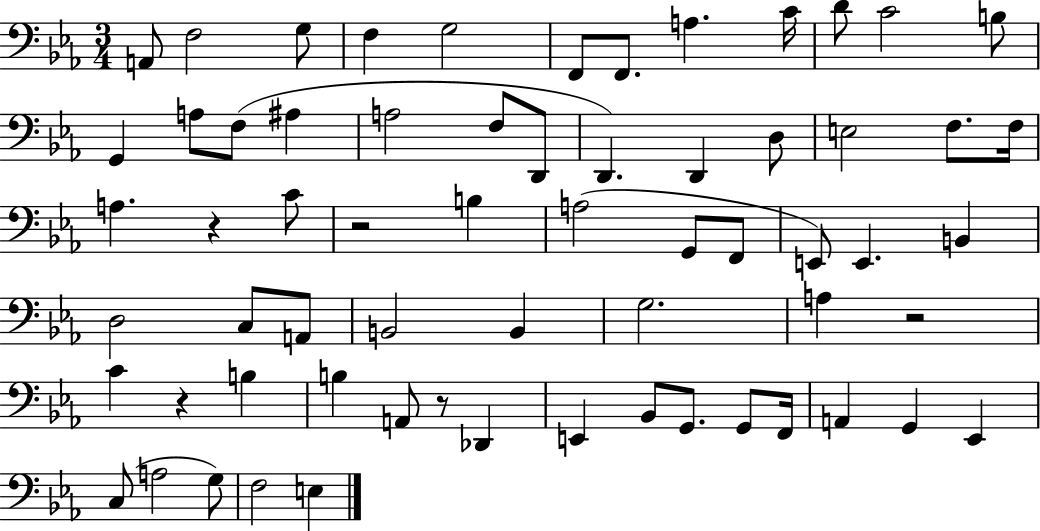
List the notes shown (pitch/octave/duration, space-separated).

A2/e F3/h G3/e F3/q G3/h F2/e F2/e. A3/q. C4/s D4/e C4/h B3/e G2/q A3/e F3/e A#3/q A3/h F3/e D2/e D2/q. D2/q D3/e E3/h F3/e. F3/s A3/q. R/q C4/e R/h B3/q A3/h G2/e F2/e E2/e E2/q. B2/q D3/h C3/e A2/e B2/h B2/q G3/h. A3/q R/h C4/q R/q B3/q B3/q A2/e R/e Db2/q E2/q Bb2/e G2/e. G2/e F2/s A2/q G2/q Eb2/q C3/e A3/h G3/e F3/h E3/q